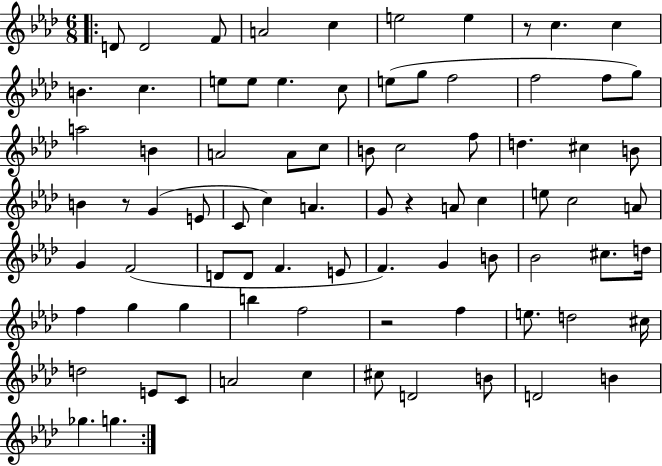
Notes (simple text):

D4/e D4/h F4/e A4/h C5/q E5/h E5/q R/e C5/q. C5/q B4/q. C5/q. E5/e E5/e E5/q. C5/e E5/e G5/e F5/h F5/h F5/e G5/e A5/h B4/q A4/h A4/e C5/e B4/e C5/h F5/e D5/q. C#5/q B4/e B4/q R/e G4/q E4/e C4/e C5/q A4/q. G4/e R/q A4/e C5/q E5/e C5/h A4/e G4/q F4/h D4/e D4/e F4/q. E4/e F4/q. G4/q B4/e Bb4/h C#5/e. D5/s F5/q G5/q G5/q B5/q F5/h R/h F5/q E5/e. D5/h C#5/s D5/h E4/e C4/e A4/h C5/q C#5/e D4/h B4/e D4/h B4/q Gb5/q. G5/q.